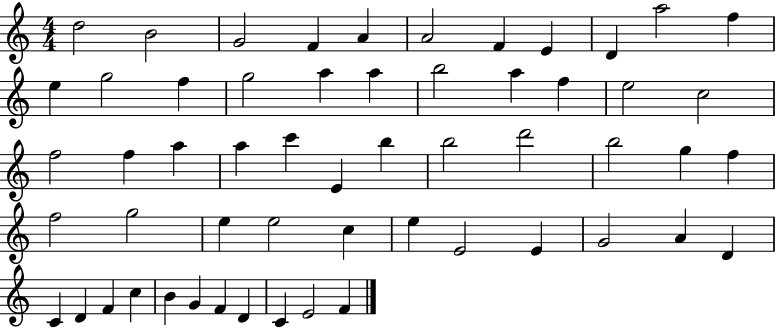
{
  \clef treble
  \numericTimeSignature
  \time 4/4
  \key c \major
  d''2 b'2 | g'2 f'4 a'4 | a'2 f'4 e'4 | d'4 a''2 f''4 | \break e''4 g''2 f''4 | g''2 a''4 a''4 | b''2 a''4 f''4 | e''2 c''2 | \break f''2 f''4 a''4 | a''4 c'''4 e'4 b''4 | b''2 d'''2 | b''2 g''4 f''4 | \break f''2 g''2 | e''4 e''2 c''4 | e''4 e'2 e'4 | g'2 a'4 d'4 | \break c'4 d'4 f'4 c''4 | b'4 g'4 f'4 d'4 | c'4 e'2 f'4 | \bar "|."
}